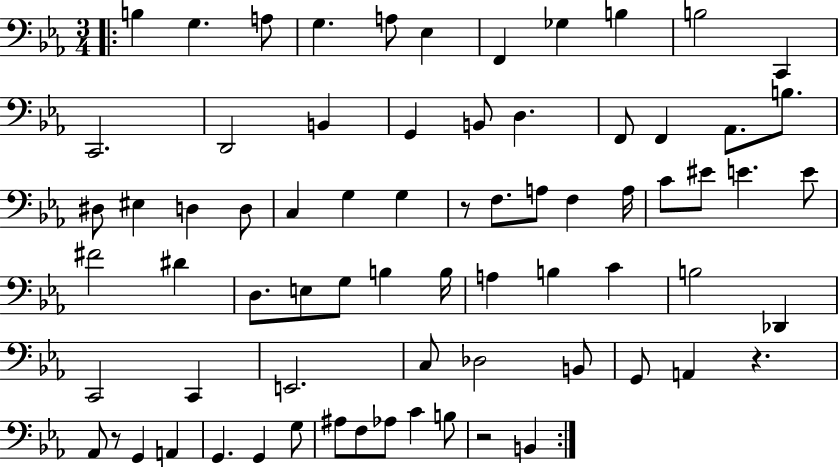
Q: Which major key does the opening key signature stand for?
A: Eb major